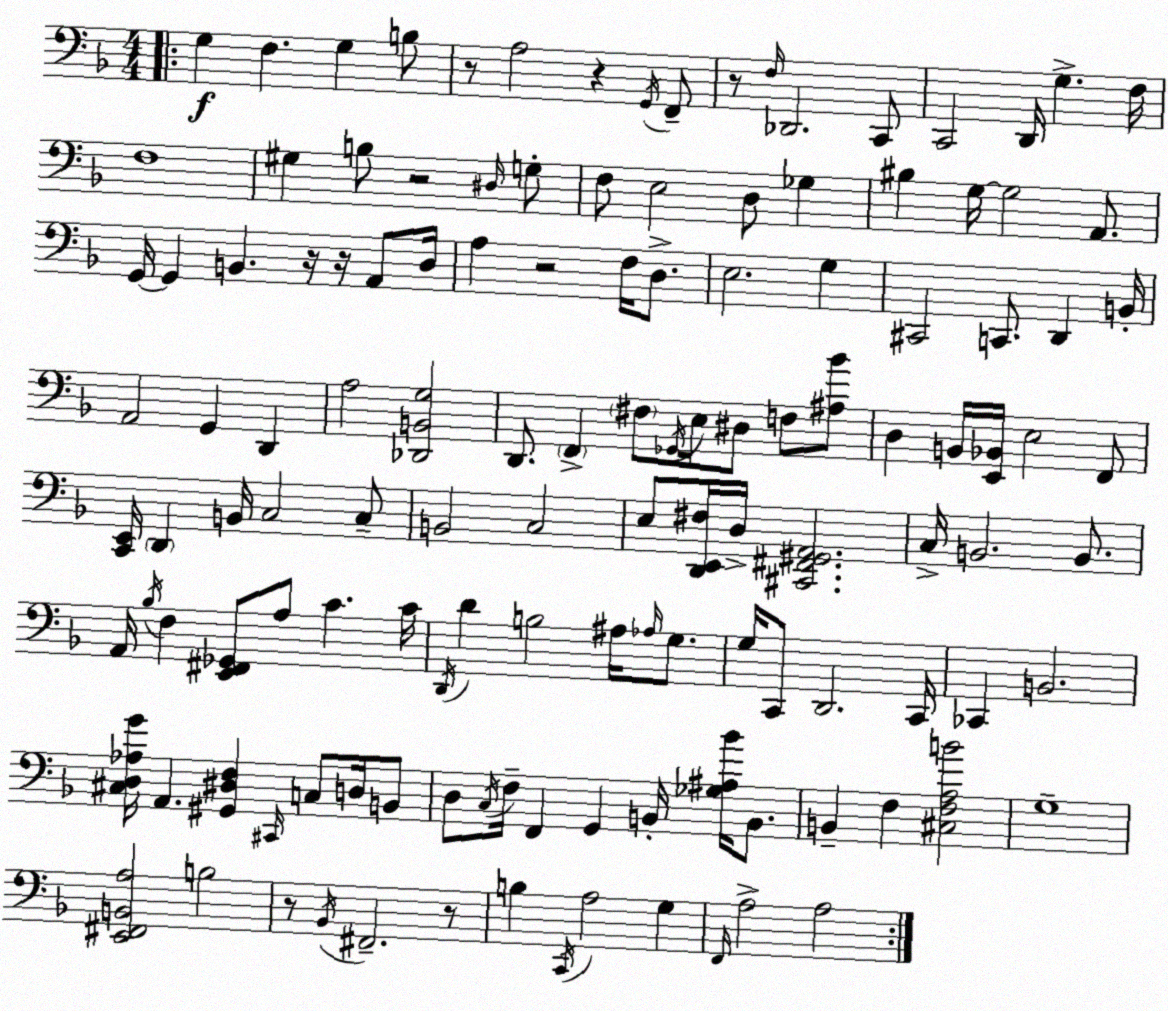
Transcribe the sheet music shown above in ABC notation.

X:1
T:
M:4/4
L:1/8
K:Dm clef=bass
|: !f!G,2 F,3 G,2 =B, | z A,4 z2 {/G,,/2} !tenuto!F,, | z {F,/2} _D,,6 C,, | C,,4 D,,/2 !accent!G,3 F,/2 |
F,8 | ^G,2 =B, z4 {^D,/2} .=G, | F, E,4 D, _G,2 | ^B,2 G,/2- G,4 A,,3/2 |
G,,/2- G,,2 =B,,3 z/2 z/2 A,, D,/2 | A,2 z4 F,/2 !accent!D,3/2 | E,6 G,2 | ^C,,4 =C,,3/2 D,,2 .=B,,/2 |
A,,4 G,,2 D,,2 | A,4 [_D,,=B,,G,]4 | D,,3/2 !accent!F,,2 ^F, {/_G,,/2} E,/2 ^D, =F, [^A,B] | D,2 =B,,/2 [E,,_B,,]/2 E,4 F,, |
[C,,E,,]/2 D,,2 =B,,/2 C,4 !tenuto!C, | =B,,4 C,4 | E, [D,,E,,^F,]/2 !accent!D,/2 [^C,,^F,,^G,,A,,]6 | !accent!C,/2 =B,,6 =B,,3/2 |
A,,/2 {/B,/2} F,2 [E,,^F,,_G,,] A, C3 C/2 | {/D,,/2} D2 =B,4 ^A,/2 {_A,/2} G,3/2 | G,/2 C,, D,,6 C,,/2 | _C,,2 =B,,6 |
[^C,D,_A,G]/2 =A,,3 [^G,,^D,F,]2 {^C,,/2} =C, =D,/2 =B,, | D, {/C,/2} !tenuto!F,/2 F,,2 G,,2 .=B,,/2 [_G,^A,_B]/2 =B,,3/2 | !tenuto!=B,,2 F,2 [^C,F,A,=B]4 | !tenuto!G,8 |
[E,,^F,,=B,,A,]4 =B,4 | z {/B,,/2} !tenuto!^F,,6 z | =B,2 {/C,,/2} A,4 G,2 | {F,,/2} !accent!A,4 A,4 :|